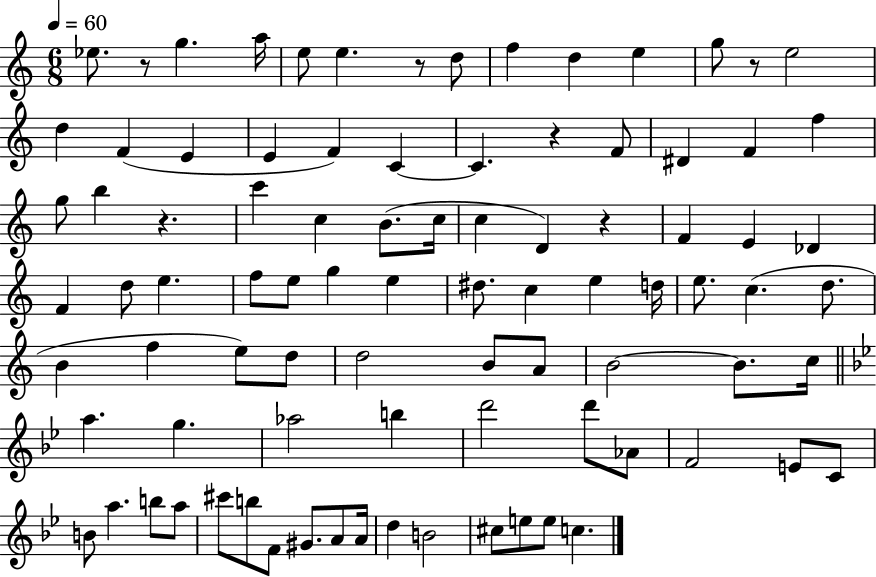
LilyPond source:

{
  \clef treble
  \numericTimeSignature
  \time 6/8
  \key c \major
  \tempo 4 = 60
  ees''8. r8 g''4. a''16 | e''8 e''4. r8 d''8 | f''4 d''4 e''4 | g''8 r8 e''2 | \break d''4 f'4( e'4 | e'4 f'4) c'4~ | c'4. r4 f'8 | dis'4 f'4 f''4 | \break g''8 b''4 r4. | c'''4 c''4 b'8.( c''16 | c''4 d'4) r4 | f'4 e'4 des'4 | \break f'4 d''8 e''4. | f''8 e''8 g''4 e''4 | dis''8. c''4 e''4 d''16 | e''8. c''4.( d''8. | \break b'4 f''4 e''8) d''8 | d''2 b'8 a'8 | b'2~ b'8. c''16 | \bar "||" \break \key bes \major a''4. g''4. | aes''2 b''4 | d'''2 d'''8 aes'8 | f'2 e'8 c'8 | \break b'8 a''4. b''8 a''8 | cis'''8 b''8 f'8 gis'8. a'8 a'16 | d''4 b'2 | cis''8 e''8 e''8 c''4. | \break \bar "|."
}